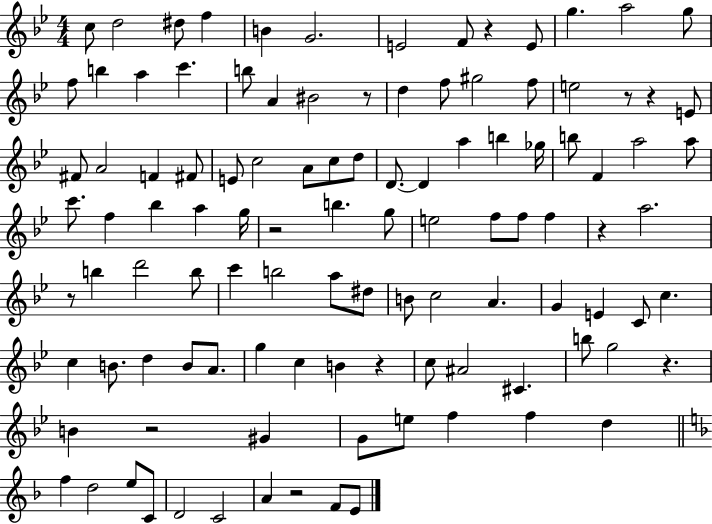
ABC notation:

X:1
T:
M:4/4
L:1/8
K:Bb
c d4 ^d f2 | =B2 G6 | =E4 F z2 =E | g3 a4 g |
f =b2 a2 c'3 | =b A2 ^B4 z | d2 f ^g4 f | =e4 z z2 =E |
^F A4 =F2 ^F | =E c4 A c d | D3/2- D2 a2 =b2 _g/2 | =b F2 a4 a |
c'3/2 f2 b2 a2 g/2 | z4 =b3 g | =e4 f f f2 | z2 a6 |
z =b2 d'4 =b | c'2 =b4 a ^d | =B c4 A3 | G2 =E2 C c3 |
c2 =B3/2 d2 =B A3/2 | g2 c2 =B2 z2 | c ^A4 ^C3 | =b g4 z3 |
=B2 z4 ^G2 | G =e f2 f2 d2 ||
K:F
f2 d4 e C | D4 C4 | A2 z4 F E |]